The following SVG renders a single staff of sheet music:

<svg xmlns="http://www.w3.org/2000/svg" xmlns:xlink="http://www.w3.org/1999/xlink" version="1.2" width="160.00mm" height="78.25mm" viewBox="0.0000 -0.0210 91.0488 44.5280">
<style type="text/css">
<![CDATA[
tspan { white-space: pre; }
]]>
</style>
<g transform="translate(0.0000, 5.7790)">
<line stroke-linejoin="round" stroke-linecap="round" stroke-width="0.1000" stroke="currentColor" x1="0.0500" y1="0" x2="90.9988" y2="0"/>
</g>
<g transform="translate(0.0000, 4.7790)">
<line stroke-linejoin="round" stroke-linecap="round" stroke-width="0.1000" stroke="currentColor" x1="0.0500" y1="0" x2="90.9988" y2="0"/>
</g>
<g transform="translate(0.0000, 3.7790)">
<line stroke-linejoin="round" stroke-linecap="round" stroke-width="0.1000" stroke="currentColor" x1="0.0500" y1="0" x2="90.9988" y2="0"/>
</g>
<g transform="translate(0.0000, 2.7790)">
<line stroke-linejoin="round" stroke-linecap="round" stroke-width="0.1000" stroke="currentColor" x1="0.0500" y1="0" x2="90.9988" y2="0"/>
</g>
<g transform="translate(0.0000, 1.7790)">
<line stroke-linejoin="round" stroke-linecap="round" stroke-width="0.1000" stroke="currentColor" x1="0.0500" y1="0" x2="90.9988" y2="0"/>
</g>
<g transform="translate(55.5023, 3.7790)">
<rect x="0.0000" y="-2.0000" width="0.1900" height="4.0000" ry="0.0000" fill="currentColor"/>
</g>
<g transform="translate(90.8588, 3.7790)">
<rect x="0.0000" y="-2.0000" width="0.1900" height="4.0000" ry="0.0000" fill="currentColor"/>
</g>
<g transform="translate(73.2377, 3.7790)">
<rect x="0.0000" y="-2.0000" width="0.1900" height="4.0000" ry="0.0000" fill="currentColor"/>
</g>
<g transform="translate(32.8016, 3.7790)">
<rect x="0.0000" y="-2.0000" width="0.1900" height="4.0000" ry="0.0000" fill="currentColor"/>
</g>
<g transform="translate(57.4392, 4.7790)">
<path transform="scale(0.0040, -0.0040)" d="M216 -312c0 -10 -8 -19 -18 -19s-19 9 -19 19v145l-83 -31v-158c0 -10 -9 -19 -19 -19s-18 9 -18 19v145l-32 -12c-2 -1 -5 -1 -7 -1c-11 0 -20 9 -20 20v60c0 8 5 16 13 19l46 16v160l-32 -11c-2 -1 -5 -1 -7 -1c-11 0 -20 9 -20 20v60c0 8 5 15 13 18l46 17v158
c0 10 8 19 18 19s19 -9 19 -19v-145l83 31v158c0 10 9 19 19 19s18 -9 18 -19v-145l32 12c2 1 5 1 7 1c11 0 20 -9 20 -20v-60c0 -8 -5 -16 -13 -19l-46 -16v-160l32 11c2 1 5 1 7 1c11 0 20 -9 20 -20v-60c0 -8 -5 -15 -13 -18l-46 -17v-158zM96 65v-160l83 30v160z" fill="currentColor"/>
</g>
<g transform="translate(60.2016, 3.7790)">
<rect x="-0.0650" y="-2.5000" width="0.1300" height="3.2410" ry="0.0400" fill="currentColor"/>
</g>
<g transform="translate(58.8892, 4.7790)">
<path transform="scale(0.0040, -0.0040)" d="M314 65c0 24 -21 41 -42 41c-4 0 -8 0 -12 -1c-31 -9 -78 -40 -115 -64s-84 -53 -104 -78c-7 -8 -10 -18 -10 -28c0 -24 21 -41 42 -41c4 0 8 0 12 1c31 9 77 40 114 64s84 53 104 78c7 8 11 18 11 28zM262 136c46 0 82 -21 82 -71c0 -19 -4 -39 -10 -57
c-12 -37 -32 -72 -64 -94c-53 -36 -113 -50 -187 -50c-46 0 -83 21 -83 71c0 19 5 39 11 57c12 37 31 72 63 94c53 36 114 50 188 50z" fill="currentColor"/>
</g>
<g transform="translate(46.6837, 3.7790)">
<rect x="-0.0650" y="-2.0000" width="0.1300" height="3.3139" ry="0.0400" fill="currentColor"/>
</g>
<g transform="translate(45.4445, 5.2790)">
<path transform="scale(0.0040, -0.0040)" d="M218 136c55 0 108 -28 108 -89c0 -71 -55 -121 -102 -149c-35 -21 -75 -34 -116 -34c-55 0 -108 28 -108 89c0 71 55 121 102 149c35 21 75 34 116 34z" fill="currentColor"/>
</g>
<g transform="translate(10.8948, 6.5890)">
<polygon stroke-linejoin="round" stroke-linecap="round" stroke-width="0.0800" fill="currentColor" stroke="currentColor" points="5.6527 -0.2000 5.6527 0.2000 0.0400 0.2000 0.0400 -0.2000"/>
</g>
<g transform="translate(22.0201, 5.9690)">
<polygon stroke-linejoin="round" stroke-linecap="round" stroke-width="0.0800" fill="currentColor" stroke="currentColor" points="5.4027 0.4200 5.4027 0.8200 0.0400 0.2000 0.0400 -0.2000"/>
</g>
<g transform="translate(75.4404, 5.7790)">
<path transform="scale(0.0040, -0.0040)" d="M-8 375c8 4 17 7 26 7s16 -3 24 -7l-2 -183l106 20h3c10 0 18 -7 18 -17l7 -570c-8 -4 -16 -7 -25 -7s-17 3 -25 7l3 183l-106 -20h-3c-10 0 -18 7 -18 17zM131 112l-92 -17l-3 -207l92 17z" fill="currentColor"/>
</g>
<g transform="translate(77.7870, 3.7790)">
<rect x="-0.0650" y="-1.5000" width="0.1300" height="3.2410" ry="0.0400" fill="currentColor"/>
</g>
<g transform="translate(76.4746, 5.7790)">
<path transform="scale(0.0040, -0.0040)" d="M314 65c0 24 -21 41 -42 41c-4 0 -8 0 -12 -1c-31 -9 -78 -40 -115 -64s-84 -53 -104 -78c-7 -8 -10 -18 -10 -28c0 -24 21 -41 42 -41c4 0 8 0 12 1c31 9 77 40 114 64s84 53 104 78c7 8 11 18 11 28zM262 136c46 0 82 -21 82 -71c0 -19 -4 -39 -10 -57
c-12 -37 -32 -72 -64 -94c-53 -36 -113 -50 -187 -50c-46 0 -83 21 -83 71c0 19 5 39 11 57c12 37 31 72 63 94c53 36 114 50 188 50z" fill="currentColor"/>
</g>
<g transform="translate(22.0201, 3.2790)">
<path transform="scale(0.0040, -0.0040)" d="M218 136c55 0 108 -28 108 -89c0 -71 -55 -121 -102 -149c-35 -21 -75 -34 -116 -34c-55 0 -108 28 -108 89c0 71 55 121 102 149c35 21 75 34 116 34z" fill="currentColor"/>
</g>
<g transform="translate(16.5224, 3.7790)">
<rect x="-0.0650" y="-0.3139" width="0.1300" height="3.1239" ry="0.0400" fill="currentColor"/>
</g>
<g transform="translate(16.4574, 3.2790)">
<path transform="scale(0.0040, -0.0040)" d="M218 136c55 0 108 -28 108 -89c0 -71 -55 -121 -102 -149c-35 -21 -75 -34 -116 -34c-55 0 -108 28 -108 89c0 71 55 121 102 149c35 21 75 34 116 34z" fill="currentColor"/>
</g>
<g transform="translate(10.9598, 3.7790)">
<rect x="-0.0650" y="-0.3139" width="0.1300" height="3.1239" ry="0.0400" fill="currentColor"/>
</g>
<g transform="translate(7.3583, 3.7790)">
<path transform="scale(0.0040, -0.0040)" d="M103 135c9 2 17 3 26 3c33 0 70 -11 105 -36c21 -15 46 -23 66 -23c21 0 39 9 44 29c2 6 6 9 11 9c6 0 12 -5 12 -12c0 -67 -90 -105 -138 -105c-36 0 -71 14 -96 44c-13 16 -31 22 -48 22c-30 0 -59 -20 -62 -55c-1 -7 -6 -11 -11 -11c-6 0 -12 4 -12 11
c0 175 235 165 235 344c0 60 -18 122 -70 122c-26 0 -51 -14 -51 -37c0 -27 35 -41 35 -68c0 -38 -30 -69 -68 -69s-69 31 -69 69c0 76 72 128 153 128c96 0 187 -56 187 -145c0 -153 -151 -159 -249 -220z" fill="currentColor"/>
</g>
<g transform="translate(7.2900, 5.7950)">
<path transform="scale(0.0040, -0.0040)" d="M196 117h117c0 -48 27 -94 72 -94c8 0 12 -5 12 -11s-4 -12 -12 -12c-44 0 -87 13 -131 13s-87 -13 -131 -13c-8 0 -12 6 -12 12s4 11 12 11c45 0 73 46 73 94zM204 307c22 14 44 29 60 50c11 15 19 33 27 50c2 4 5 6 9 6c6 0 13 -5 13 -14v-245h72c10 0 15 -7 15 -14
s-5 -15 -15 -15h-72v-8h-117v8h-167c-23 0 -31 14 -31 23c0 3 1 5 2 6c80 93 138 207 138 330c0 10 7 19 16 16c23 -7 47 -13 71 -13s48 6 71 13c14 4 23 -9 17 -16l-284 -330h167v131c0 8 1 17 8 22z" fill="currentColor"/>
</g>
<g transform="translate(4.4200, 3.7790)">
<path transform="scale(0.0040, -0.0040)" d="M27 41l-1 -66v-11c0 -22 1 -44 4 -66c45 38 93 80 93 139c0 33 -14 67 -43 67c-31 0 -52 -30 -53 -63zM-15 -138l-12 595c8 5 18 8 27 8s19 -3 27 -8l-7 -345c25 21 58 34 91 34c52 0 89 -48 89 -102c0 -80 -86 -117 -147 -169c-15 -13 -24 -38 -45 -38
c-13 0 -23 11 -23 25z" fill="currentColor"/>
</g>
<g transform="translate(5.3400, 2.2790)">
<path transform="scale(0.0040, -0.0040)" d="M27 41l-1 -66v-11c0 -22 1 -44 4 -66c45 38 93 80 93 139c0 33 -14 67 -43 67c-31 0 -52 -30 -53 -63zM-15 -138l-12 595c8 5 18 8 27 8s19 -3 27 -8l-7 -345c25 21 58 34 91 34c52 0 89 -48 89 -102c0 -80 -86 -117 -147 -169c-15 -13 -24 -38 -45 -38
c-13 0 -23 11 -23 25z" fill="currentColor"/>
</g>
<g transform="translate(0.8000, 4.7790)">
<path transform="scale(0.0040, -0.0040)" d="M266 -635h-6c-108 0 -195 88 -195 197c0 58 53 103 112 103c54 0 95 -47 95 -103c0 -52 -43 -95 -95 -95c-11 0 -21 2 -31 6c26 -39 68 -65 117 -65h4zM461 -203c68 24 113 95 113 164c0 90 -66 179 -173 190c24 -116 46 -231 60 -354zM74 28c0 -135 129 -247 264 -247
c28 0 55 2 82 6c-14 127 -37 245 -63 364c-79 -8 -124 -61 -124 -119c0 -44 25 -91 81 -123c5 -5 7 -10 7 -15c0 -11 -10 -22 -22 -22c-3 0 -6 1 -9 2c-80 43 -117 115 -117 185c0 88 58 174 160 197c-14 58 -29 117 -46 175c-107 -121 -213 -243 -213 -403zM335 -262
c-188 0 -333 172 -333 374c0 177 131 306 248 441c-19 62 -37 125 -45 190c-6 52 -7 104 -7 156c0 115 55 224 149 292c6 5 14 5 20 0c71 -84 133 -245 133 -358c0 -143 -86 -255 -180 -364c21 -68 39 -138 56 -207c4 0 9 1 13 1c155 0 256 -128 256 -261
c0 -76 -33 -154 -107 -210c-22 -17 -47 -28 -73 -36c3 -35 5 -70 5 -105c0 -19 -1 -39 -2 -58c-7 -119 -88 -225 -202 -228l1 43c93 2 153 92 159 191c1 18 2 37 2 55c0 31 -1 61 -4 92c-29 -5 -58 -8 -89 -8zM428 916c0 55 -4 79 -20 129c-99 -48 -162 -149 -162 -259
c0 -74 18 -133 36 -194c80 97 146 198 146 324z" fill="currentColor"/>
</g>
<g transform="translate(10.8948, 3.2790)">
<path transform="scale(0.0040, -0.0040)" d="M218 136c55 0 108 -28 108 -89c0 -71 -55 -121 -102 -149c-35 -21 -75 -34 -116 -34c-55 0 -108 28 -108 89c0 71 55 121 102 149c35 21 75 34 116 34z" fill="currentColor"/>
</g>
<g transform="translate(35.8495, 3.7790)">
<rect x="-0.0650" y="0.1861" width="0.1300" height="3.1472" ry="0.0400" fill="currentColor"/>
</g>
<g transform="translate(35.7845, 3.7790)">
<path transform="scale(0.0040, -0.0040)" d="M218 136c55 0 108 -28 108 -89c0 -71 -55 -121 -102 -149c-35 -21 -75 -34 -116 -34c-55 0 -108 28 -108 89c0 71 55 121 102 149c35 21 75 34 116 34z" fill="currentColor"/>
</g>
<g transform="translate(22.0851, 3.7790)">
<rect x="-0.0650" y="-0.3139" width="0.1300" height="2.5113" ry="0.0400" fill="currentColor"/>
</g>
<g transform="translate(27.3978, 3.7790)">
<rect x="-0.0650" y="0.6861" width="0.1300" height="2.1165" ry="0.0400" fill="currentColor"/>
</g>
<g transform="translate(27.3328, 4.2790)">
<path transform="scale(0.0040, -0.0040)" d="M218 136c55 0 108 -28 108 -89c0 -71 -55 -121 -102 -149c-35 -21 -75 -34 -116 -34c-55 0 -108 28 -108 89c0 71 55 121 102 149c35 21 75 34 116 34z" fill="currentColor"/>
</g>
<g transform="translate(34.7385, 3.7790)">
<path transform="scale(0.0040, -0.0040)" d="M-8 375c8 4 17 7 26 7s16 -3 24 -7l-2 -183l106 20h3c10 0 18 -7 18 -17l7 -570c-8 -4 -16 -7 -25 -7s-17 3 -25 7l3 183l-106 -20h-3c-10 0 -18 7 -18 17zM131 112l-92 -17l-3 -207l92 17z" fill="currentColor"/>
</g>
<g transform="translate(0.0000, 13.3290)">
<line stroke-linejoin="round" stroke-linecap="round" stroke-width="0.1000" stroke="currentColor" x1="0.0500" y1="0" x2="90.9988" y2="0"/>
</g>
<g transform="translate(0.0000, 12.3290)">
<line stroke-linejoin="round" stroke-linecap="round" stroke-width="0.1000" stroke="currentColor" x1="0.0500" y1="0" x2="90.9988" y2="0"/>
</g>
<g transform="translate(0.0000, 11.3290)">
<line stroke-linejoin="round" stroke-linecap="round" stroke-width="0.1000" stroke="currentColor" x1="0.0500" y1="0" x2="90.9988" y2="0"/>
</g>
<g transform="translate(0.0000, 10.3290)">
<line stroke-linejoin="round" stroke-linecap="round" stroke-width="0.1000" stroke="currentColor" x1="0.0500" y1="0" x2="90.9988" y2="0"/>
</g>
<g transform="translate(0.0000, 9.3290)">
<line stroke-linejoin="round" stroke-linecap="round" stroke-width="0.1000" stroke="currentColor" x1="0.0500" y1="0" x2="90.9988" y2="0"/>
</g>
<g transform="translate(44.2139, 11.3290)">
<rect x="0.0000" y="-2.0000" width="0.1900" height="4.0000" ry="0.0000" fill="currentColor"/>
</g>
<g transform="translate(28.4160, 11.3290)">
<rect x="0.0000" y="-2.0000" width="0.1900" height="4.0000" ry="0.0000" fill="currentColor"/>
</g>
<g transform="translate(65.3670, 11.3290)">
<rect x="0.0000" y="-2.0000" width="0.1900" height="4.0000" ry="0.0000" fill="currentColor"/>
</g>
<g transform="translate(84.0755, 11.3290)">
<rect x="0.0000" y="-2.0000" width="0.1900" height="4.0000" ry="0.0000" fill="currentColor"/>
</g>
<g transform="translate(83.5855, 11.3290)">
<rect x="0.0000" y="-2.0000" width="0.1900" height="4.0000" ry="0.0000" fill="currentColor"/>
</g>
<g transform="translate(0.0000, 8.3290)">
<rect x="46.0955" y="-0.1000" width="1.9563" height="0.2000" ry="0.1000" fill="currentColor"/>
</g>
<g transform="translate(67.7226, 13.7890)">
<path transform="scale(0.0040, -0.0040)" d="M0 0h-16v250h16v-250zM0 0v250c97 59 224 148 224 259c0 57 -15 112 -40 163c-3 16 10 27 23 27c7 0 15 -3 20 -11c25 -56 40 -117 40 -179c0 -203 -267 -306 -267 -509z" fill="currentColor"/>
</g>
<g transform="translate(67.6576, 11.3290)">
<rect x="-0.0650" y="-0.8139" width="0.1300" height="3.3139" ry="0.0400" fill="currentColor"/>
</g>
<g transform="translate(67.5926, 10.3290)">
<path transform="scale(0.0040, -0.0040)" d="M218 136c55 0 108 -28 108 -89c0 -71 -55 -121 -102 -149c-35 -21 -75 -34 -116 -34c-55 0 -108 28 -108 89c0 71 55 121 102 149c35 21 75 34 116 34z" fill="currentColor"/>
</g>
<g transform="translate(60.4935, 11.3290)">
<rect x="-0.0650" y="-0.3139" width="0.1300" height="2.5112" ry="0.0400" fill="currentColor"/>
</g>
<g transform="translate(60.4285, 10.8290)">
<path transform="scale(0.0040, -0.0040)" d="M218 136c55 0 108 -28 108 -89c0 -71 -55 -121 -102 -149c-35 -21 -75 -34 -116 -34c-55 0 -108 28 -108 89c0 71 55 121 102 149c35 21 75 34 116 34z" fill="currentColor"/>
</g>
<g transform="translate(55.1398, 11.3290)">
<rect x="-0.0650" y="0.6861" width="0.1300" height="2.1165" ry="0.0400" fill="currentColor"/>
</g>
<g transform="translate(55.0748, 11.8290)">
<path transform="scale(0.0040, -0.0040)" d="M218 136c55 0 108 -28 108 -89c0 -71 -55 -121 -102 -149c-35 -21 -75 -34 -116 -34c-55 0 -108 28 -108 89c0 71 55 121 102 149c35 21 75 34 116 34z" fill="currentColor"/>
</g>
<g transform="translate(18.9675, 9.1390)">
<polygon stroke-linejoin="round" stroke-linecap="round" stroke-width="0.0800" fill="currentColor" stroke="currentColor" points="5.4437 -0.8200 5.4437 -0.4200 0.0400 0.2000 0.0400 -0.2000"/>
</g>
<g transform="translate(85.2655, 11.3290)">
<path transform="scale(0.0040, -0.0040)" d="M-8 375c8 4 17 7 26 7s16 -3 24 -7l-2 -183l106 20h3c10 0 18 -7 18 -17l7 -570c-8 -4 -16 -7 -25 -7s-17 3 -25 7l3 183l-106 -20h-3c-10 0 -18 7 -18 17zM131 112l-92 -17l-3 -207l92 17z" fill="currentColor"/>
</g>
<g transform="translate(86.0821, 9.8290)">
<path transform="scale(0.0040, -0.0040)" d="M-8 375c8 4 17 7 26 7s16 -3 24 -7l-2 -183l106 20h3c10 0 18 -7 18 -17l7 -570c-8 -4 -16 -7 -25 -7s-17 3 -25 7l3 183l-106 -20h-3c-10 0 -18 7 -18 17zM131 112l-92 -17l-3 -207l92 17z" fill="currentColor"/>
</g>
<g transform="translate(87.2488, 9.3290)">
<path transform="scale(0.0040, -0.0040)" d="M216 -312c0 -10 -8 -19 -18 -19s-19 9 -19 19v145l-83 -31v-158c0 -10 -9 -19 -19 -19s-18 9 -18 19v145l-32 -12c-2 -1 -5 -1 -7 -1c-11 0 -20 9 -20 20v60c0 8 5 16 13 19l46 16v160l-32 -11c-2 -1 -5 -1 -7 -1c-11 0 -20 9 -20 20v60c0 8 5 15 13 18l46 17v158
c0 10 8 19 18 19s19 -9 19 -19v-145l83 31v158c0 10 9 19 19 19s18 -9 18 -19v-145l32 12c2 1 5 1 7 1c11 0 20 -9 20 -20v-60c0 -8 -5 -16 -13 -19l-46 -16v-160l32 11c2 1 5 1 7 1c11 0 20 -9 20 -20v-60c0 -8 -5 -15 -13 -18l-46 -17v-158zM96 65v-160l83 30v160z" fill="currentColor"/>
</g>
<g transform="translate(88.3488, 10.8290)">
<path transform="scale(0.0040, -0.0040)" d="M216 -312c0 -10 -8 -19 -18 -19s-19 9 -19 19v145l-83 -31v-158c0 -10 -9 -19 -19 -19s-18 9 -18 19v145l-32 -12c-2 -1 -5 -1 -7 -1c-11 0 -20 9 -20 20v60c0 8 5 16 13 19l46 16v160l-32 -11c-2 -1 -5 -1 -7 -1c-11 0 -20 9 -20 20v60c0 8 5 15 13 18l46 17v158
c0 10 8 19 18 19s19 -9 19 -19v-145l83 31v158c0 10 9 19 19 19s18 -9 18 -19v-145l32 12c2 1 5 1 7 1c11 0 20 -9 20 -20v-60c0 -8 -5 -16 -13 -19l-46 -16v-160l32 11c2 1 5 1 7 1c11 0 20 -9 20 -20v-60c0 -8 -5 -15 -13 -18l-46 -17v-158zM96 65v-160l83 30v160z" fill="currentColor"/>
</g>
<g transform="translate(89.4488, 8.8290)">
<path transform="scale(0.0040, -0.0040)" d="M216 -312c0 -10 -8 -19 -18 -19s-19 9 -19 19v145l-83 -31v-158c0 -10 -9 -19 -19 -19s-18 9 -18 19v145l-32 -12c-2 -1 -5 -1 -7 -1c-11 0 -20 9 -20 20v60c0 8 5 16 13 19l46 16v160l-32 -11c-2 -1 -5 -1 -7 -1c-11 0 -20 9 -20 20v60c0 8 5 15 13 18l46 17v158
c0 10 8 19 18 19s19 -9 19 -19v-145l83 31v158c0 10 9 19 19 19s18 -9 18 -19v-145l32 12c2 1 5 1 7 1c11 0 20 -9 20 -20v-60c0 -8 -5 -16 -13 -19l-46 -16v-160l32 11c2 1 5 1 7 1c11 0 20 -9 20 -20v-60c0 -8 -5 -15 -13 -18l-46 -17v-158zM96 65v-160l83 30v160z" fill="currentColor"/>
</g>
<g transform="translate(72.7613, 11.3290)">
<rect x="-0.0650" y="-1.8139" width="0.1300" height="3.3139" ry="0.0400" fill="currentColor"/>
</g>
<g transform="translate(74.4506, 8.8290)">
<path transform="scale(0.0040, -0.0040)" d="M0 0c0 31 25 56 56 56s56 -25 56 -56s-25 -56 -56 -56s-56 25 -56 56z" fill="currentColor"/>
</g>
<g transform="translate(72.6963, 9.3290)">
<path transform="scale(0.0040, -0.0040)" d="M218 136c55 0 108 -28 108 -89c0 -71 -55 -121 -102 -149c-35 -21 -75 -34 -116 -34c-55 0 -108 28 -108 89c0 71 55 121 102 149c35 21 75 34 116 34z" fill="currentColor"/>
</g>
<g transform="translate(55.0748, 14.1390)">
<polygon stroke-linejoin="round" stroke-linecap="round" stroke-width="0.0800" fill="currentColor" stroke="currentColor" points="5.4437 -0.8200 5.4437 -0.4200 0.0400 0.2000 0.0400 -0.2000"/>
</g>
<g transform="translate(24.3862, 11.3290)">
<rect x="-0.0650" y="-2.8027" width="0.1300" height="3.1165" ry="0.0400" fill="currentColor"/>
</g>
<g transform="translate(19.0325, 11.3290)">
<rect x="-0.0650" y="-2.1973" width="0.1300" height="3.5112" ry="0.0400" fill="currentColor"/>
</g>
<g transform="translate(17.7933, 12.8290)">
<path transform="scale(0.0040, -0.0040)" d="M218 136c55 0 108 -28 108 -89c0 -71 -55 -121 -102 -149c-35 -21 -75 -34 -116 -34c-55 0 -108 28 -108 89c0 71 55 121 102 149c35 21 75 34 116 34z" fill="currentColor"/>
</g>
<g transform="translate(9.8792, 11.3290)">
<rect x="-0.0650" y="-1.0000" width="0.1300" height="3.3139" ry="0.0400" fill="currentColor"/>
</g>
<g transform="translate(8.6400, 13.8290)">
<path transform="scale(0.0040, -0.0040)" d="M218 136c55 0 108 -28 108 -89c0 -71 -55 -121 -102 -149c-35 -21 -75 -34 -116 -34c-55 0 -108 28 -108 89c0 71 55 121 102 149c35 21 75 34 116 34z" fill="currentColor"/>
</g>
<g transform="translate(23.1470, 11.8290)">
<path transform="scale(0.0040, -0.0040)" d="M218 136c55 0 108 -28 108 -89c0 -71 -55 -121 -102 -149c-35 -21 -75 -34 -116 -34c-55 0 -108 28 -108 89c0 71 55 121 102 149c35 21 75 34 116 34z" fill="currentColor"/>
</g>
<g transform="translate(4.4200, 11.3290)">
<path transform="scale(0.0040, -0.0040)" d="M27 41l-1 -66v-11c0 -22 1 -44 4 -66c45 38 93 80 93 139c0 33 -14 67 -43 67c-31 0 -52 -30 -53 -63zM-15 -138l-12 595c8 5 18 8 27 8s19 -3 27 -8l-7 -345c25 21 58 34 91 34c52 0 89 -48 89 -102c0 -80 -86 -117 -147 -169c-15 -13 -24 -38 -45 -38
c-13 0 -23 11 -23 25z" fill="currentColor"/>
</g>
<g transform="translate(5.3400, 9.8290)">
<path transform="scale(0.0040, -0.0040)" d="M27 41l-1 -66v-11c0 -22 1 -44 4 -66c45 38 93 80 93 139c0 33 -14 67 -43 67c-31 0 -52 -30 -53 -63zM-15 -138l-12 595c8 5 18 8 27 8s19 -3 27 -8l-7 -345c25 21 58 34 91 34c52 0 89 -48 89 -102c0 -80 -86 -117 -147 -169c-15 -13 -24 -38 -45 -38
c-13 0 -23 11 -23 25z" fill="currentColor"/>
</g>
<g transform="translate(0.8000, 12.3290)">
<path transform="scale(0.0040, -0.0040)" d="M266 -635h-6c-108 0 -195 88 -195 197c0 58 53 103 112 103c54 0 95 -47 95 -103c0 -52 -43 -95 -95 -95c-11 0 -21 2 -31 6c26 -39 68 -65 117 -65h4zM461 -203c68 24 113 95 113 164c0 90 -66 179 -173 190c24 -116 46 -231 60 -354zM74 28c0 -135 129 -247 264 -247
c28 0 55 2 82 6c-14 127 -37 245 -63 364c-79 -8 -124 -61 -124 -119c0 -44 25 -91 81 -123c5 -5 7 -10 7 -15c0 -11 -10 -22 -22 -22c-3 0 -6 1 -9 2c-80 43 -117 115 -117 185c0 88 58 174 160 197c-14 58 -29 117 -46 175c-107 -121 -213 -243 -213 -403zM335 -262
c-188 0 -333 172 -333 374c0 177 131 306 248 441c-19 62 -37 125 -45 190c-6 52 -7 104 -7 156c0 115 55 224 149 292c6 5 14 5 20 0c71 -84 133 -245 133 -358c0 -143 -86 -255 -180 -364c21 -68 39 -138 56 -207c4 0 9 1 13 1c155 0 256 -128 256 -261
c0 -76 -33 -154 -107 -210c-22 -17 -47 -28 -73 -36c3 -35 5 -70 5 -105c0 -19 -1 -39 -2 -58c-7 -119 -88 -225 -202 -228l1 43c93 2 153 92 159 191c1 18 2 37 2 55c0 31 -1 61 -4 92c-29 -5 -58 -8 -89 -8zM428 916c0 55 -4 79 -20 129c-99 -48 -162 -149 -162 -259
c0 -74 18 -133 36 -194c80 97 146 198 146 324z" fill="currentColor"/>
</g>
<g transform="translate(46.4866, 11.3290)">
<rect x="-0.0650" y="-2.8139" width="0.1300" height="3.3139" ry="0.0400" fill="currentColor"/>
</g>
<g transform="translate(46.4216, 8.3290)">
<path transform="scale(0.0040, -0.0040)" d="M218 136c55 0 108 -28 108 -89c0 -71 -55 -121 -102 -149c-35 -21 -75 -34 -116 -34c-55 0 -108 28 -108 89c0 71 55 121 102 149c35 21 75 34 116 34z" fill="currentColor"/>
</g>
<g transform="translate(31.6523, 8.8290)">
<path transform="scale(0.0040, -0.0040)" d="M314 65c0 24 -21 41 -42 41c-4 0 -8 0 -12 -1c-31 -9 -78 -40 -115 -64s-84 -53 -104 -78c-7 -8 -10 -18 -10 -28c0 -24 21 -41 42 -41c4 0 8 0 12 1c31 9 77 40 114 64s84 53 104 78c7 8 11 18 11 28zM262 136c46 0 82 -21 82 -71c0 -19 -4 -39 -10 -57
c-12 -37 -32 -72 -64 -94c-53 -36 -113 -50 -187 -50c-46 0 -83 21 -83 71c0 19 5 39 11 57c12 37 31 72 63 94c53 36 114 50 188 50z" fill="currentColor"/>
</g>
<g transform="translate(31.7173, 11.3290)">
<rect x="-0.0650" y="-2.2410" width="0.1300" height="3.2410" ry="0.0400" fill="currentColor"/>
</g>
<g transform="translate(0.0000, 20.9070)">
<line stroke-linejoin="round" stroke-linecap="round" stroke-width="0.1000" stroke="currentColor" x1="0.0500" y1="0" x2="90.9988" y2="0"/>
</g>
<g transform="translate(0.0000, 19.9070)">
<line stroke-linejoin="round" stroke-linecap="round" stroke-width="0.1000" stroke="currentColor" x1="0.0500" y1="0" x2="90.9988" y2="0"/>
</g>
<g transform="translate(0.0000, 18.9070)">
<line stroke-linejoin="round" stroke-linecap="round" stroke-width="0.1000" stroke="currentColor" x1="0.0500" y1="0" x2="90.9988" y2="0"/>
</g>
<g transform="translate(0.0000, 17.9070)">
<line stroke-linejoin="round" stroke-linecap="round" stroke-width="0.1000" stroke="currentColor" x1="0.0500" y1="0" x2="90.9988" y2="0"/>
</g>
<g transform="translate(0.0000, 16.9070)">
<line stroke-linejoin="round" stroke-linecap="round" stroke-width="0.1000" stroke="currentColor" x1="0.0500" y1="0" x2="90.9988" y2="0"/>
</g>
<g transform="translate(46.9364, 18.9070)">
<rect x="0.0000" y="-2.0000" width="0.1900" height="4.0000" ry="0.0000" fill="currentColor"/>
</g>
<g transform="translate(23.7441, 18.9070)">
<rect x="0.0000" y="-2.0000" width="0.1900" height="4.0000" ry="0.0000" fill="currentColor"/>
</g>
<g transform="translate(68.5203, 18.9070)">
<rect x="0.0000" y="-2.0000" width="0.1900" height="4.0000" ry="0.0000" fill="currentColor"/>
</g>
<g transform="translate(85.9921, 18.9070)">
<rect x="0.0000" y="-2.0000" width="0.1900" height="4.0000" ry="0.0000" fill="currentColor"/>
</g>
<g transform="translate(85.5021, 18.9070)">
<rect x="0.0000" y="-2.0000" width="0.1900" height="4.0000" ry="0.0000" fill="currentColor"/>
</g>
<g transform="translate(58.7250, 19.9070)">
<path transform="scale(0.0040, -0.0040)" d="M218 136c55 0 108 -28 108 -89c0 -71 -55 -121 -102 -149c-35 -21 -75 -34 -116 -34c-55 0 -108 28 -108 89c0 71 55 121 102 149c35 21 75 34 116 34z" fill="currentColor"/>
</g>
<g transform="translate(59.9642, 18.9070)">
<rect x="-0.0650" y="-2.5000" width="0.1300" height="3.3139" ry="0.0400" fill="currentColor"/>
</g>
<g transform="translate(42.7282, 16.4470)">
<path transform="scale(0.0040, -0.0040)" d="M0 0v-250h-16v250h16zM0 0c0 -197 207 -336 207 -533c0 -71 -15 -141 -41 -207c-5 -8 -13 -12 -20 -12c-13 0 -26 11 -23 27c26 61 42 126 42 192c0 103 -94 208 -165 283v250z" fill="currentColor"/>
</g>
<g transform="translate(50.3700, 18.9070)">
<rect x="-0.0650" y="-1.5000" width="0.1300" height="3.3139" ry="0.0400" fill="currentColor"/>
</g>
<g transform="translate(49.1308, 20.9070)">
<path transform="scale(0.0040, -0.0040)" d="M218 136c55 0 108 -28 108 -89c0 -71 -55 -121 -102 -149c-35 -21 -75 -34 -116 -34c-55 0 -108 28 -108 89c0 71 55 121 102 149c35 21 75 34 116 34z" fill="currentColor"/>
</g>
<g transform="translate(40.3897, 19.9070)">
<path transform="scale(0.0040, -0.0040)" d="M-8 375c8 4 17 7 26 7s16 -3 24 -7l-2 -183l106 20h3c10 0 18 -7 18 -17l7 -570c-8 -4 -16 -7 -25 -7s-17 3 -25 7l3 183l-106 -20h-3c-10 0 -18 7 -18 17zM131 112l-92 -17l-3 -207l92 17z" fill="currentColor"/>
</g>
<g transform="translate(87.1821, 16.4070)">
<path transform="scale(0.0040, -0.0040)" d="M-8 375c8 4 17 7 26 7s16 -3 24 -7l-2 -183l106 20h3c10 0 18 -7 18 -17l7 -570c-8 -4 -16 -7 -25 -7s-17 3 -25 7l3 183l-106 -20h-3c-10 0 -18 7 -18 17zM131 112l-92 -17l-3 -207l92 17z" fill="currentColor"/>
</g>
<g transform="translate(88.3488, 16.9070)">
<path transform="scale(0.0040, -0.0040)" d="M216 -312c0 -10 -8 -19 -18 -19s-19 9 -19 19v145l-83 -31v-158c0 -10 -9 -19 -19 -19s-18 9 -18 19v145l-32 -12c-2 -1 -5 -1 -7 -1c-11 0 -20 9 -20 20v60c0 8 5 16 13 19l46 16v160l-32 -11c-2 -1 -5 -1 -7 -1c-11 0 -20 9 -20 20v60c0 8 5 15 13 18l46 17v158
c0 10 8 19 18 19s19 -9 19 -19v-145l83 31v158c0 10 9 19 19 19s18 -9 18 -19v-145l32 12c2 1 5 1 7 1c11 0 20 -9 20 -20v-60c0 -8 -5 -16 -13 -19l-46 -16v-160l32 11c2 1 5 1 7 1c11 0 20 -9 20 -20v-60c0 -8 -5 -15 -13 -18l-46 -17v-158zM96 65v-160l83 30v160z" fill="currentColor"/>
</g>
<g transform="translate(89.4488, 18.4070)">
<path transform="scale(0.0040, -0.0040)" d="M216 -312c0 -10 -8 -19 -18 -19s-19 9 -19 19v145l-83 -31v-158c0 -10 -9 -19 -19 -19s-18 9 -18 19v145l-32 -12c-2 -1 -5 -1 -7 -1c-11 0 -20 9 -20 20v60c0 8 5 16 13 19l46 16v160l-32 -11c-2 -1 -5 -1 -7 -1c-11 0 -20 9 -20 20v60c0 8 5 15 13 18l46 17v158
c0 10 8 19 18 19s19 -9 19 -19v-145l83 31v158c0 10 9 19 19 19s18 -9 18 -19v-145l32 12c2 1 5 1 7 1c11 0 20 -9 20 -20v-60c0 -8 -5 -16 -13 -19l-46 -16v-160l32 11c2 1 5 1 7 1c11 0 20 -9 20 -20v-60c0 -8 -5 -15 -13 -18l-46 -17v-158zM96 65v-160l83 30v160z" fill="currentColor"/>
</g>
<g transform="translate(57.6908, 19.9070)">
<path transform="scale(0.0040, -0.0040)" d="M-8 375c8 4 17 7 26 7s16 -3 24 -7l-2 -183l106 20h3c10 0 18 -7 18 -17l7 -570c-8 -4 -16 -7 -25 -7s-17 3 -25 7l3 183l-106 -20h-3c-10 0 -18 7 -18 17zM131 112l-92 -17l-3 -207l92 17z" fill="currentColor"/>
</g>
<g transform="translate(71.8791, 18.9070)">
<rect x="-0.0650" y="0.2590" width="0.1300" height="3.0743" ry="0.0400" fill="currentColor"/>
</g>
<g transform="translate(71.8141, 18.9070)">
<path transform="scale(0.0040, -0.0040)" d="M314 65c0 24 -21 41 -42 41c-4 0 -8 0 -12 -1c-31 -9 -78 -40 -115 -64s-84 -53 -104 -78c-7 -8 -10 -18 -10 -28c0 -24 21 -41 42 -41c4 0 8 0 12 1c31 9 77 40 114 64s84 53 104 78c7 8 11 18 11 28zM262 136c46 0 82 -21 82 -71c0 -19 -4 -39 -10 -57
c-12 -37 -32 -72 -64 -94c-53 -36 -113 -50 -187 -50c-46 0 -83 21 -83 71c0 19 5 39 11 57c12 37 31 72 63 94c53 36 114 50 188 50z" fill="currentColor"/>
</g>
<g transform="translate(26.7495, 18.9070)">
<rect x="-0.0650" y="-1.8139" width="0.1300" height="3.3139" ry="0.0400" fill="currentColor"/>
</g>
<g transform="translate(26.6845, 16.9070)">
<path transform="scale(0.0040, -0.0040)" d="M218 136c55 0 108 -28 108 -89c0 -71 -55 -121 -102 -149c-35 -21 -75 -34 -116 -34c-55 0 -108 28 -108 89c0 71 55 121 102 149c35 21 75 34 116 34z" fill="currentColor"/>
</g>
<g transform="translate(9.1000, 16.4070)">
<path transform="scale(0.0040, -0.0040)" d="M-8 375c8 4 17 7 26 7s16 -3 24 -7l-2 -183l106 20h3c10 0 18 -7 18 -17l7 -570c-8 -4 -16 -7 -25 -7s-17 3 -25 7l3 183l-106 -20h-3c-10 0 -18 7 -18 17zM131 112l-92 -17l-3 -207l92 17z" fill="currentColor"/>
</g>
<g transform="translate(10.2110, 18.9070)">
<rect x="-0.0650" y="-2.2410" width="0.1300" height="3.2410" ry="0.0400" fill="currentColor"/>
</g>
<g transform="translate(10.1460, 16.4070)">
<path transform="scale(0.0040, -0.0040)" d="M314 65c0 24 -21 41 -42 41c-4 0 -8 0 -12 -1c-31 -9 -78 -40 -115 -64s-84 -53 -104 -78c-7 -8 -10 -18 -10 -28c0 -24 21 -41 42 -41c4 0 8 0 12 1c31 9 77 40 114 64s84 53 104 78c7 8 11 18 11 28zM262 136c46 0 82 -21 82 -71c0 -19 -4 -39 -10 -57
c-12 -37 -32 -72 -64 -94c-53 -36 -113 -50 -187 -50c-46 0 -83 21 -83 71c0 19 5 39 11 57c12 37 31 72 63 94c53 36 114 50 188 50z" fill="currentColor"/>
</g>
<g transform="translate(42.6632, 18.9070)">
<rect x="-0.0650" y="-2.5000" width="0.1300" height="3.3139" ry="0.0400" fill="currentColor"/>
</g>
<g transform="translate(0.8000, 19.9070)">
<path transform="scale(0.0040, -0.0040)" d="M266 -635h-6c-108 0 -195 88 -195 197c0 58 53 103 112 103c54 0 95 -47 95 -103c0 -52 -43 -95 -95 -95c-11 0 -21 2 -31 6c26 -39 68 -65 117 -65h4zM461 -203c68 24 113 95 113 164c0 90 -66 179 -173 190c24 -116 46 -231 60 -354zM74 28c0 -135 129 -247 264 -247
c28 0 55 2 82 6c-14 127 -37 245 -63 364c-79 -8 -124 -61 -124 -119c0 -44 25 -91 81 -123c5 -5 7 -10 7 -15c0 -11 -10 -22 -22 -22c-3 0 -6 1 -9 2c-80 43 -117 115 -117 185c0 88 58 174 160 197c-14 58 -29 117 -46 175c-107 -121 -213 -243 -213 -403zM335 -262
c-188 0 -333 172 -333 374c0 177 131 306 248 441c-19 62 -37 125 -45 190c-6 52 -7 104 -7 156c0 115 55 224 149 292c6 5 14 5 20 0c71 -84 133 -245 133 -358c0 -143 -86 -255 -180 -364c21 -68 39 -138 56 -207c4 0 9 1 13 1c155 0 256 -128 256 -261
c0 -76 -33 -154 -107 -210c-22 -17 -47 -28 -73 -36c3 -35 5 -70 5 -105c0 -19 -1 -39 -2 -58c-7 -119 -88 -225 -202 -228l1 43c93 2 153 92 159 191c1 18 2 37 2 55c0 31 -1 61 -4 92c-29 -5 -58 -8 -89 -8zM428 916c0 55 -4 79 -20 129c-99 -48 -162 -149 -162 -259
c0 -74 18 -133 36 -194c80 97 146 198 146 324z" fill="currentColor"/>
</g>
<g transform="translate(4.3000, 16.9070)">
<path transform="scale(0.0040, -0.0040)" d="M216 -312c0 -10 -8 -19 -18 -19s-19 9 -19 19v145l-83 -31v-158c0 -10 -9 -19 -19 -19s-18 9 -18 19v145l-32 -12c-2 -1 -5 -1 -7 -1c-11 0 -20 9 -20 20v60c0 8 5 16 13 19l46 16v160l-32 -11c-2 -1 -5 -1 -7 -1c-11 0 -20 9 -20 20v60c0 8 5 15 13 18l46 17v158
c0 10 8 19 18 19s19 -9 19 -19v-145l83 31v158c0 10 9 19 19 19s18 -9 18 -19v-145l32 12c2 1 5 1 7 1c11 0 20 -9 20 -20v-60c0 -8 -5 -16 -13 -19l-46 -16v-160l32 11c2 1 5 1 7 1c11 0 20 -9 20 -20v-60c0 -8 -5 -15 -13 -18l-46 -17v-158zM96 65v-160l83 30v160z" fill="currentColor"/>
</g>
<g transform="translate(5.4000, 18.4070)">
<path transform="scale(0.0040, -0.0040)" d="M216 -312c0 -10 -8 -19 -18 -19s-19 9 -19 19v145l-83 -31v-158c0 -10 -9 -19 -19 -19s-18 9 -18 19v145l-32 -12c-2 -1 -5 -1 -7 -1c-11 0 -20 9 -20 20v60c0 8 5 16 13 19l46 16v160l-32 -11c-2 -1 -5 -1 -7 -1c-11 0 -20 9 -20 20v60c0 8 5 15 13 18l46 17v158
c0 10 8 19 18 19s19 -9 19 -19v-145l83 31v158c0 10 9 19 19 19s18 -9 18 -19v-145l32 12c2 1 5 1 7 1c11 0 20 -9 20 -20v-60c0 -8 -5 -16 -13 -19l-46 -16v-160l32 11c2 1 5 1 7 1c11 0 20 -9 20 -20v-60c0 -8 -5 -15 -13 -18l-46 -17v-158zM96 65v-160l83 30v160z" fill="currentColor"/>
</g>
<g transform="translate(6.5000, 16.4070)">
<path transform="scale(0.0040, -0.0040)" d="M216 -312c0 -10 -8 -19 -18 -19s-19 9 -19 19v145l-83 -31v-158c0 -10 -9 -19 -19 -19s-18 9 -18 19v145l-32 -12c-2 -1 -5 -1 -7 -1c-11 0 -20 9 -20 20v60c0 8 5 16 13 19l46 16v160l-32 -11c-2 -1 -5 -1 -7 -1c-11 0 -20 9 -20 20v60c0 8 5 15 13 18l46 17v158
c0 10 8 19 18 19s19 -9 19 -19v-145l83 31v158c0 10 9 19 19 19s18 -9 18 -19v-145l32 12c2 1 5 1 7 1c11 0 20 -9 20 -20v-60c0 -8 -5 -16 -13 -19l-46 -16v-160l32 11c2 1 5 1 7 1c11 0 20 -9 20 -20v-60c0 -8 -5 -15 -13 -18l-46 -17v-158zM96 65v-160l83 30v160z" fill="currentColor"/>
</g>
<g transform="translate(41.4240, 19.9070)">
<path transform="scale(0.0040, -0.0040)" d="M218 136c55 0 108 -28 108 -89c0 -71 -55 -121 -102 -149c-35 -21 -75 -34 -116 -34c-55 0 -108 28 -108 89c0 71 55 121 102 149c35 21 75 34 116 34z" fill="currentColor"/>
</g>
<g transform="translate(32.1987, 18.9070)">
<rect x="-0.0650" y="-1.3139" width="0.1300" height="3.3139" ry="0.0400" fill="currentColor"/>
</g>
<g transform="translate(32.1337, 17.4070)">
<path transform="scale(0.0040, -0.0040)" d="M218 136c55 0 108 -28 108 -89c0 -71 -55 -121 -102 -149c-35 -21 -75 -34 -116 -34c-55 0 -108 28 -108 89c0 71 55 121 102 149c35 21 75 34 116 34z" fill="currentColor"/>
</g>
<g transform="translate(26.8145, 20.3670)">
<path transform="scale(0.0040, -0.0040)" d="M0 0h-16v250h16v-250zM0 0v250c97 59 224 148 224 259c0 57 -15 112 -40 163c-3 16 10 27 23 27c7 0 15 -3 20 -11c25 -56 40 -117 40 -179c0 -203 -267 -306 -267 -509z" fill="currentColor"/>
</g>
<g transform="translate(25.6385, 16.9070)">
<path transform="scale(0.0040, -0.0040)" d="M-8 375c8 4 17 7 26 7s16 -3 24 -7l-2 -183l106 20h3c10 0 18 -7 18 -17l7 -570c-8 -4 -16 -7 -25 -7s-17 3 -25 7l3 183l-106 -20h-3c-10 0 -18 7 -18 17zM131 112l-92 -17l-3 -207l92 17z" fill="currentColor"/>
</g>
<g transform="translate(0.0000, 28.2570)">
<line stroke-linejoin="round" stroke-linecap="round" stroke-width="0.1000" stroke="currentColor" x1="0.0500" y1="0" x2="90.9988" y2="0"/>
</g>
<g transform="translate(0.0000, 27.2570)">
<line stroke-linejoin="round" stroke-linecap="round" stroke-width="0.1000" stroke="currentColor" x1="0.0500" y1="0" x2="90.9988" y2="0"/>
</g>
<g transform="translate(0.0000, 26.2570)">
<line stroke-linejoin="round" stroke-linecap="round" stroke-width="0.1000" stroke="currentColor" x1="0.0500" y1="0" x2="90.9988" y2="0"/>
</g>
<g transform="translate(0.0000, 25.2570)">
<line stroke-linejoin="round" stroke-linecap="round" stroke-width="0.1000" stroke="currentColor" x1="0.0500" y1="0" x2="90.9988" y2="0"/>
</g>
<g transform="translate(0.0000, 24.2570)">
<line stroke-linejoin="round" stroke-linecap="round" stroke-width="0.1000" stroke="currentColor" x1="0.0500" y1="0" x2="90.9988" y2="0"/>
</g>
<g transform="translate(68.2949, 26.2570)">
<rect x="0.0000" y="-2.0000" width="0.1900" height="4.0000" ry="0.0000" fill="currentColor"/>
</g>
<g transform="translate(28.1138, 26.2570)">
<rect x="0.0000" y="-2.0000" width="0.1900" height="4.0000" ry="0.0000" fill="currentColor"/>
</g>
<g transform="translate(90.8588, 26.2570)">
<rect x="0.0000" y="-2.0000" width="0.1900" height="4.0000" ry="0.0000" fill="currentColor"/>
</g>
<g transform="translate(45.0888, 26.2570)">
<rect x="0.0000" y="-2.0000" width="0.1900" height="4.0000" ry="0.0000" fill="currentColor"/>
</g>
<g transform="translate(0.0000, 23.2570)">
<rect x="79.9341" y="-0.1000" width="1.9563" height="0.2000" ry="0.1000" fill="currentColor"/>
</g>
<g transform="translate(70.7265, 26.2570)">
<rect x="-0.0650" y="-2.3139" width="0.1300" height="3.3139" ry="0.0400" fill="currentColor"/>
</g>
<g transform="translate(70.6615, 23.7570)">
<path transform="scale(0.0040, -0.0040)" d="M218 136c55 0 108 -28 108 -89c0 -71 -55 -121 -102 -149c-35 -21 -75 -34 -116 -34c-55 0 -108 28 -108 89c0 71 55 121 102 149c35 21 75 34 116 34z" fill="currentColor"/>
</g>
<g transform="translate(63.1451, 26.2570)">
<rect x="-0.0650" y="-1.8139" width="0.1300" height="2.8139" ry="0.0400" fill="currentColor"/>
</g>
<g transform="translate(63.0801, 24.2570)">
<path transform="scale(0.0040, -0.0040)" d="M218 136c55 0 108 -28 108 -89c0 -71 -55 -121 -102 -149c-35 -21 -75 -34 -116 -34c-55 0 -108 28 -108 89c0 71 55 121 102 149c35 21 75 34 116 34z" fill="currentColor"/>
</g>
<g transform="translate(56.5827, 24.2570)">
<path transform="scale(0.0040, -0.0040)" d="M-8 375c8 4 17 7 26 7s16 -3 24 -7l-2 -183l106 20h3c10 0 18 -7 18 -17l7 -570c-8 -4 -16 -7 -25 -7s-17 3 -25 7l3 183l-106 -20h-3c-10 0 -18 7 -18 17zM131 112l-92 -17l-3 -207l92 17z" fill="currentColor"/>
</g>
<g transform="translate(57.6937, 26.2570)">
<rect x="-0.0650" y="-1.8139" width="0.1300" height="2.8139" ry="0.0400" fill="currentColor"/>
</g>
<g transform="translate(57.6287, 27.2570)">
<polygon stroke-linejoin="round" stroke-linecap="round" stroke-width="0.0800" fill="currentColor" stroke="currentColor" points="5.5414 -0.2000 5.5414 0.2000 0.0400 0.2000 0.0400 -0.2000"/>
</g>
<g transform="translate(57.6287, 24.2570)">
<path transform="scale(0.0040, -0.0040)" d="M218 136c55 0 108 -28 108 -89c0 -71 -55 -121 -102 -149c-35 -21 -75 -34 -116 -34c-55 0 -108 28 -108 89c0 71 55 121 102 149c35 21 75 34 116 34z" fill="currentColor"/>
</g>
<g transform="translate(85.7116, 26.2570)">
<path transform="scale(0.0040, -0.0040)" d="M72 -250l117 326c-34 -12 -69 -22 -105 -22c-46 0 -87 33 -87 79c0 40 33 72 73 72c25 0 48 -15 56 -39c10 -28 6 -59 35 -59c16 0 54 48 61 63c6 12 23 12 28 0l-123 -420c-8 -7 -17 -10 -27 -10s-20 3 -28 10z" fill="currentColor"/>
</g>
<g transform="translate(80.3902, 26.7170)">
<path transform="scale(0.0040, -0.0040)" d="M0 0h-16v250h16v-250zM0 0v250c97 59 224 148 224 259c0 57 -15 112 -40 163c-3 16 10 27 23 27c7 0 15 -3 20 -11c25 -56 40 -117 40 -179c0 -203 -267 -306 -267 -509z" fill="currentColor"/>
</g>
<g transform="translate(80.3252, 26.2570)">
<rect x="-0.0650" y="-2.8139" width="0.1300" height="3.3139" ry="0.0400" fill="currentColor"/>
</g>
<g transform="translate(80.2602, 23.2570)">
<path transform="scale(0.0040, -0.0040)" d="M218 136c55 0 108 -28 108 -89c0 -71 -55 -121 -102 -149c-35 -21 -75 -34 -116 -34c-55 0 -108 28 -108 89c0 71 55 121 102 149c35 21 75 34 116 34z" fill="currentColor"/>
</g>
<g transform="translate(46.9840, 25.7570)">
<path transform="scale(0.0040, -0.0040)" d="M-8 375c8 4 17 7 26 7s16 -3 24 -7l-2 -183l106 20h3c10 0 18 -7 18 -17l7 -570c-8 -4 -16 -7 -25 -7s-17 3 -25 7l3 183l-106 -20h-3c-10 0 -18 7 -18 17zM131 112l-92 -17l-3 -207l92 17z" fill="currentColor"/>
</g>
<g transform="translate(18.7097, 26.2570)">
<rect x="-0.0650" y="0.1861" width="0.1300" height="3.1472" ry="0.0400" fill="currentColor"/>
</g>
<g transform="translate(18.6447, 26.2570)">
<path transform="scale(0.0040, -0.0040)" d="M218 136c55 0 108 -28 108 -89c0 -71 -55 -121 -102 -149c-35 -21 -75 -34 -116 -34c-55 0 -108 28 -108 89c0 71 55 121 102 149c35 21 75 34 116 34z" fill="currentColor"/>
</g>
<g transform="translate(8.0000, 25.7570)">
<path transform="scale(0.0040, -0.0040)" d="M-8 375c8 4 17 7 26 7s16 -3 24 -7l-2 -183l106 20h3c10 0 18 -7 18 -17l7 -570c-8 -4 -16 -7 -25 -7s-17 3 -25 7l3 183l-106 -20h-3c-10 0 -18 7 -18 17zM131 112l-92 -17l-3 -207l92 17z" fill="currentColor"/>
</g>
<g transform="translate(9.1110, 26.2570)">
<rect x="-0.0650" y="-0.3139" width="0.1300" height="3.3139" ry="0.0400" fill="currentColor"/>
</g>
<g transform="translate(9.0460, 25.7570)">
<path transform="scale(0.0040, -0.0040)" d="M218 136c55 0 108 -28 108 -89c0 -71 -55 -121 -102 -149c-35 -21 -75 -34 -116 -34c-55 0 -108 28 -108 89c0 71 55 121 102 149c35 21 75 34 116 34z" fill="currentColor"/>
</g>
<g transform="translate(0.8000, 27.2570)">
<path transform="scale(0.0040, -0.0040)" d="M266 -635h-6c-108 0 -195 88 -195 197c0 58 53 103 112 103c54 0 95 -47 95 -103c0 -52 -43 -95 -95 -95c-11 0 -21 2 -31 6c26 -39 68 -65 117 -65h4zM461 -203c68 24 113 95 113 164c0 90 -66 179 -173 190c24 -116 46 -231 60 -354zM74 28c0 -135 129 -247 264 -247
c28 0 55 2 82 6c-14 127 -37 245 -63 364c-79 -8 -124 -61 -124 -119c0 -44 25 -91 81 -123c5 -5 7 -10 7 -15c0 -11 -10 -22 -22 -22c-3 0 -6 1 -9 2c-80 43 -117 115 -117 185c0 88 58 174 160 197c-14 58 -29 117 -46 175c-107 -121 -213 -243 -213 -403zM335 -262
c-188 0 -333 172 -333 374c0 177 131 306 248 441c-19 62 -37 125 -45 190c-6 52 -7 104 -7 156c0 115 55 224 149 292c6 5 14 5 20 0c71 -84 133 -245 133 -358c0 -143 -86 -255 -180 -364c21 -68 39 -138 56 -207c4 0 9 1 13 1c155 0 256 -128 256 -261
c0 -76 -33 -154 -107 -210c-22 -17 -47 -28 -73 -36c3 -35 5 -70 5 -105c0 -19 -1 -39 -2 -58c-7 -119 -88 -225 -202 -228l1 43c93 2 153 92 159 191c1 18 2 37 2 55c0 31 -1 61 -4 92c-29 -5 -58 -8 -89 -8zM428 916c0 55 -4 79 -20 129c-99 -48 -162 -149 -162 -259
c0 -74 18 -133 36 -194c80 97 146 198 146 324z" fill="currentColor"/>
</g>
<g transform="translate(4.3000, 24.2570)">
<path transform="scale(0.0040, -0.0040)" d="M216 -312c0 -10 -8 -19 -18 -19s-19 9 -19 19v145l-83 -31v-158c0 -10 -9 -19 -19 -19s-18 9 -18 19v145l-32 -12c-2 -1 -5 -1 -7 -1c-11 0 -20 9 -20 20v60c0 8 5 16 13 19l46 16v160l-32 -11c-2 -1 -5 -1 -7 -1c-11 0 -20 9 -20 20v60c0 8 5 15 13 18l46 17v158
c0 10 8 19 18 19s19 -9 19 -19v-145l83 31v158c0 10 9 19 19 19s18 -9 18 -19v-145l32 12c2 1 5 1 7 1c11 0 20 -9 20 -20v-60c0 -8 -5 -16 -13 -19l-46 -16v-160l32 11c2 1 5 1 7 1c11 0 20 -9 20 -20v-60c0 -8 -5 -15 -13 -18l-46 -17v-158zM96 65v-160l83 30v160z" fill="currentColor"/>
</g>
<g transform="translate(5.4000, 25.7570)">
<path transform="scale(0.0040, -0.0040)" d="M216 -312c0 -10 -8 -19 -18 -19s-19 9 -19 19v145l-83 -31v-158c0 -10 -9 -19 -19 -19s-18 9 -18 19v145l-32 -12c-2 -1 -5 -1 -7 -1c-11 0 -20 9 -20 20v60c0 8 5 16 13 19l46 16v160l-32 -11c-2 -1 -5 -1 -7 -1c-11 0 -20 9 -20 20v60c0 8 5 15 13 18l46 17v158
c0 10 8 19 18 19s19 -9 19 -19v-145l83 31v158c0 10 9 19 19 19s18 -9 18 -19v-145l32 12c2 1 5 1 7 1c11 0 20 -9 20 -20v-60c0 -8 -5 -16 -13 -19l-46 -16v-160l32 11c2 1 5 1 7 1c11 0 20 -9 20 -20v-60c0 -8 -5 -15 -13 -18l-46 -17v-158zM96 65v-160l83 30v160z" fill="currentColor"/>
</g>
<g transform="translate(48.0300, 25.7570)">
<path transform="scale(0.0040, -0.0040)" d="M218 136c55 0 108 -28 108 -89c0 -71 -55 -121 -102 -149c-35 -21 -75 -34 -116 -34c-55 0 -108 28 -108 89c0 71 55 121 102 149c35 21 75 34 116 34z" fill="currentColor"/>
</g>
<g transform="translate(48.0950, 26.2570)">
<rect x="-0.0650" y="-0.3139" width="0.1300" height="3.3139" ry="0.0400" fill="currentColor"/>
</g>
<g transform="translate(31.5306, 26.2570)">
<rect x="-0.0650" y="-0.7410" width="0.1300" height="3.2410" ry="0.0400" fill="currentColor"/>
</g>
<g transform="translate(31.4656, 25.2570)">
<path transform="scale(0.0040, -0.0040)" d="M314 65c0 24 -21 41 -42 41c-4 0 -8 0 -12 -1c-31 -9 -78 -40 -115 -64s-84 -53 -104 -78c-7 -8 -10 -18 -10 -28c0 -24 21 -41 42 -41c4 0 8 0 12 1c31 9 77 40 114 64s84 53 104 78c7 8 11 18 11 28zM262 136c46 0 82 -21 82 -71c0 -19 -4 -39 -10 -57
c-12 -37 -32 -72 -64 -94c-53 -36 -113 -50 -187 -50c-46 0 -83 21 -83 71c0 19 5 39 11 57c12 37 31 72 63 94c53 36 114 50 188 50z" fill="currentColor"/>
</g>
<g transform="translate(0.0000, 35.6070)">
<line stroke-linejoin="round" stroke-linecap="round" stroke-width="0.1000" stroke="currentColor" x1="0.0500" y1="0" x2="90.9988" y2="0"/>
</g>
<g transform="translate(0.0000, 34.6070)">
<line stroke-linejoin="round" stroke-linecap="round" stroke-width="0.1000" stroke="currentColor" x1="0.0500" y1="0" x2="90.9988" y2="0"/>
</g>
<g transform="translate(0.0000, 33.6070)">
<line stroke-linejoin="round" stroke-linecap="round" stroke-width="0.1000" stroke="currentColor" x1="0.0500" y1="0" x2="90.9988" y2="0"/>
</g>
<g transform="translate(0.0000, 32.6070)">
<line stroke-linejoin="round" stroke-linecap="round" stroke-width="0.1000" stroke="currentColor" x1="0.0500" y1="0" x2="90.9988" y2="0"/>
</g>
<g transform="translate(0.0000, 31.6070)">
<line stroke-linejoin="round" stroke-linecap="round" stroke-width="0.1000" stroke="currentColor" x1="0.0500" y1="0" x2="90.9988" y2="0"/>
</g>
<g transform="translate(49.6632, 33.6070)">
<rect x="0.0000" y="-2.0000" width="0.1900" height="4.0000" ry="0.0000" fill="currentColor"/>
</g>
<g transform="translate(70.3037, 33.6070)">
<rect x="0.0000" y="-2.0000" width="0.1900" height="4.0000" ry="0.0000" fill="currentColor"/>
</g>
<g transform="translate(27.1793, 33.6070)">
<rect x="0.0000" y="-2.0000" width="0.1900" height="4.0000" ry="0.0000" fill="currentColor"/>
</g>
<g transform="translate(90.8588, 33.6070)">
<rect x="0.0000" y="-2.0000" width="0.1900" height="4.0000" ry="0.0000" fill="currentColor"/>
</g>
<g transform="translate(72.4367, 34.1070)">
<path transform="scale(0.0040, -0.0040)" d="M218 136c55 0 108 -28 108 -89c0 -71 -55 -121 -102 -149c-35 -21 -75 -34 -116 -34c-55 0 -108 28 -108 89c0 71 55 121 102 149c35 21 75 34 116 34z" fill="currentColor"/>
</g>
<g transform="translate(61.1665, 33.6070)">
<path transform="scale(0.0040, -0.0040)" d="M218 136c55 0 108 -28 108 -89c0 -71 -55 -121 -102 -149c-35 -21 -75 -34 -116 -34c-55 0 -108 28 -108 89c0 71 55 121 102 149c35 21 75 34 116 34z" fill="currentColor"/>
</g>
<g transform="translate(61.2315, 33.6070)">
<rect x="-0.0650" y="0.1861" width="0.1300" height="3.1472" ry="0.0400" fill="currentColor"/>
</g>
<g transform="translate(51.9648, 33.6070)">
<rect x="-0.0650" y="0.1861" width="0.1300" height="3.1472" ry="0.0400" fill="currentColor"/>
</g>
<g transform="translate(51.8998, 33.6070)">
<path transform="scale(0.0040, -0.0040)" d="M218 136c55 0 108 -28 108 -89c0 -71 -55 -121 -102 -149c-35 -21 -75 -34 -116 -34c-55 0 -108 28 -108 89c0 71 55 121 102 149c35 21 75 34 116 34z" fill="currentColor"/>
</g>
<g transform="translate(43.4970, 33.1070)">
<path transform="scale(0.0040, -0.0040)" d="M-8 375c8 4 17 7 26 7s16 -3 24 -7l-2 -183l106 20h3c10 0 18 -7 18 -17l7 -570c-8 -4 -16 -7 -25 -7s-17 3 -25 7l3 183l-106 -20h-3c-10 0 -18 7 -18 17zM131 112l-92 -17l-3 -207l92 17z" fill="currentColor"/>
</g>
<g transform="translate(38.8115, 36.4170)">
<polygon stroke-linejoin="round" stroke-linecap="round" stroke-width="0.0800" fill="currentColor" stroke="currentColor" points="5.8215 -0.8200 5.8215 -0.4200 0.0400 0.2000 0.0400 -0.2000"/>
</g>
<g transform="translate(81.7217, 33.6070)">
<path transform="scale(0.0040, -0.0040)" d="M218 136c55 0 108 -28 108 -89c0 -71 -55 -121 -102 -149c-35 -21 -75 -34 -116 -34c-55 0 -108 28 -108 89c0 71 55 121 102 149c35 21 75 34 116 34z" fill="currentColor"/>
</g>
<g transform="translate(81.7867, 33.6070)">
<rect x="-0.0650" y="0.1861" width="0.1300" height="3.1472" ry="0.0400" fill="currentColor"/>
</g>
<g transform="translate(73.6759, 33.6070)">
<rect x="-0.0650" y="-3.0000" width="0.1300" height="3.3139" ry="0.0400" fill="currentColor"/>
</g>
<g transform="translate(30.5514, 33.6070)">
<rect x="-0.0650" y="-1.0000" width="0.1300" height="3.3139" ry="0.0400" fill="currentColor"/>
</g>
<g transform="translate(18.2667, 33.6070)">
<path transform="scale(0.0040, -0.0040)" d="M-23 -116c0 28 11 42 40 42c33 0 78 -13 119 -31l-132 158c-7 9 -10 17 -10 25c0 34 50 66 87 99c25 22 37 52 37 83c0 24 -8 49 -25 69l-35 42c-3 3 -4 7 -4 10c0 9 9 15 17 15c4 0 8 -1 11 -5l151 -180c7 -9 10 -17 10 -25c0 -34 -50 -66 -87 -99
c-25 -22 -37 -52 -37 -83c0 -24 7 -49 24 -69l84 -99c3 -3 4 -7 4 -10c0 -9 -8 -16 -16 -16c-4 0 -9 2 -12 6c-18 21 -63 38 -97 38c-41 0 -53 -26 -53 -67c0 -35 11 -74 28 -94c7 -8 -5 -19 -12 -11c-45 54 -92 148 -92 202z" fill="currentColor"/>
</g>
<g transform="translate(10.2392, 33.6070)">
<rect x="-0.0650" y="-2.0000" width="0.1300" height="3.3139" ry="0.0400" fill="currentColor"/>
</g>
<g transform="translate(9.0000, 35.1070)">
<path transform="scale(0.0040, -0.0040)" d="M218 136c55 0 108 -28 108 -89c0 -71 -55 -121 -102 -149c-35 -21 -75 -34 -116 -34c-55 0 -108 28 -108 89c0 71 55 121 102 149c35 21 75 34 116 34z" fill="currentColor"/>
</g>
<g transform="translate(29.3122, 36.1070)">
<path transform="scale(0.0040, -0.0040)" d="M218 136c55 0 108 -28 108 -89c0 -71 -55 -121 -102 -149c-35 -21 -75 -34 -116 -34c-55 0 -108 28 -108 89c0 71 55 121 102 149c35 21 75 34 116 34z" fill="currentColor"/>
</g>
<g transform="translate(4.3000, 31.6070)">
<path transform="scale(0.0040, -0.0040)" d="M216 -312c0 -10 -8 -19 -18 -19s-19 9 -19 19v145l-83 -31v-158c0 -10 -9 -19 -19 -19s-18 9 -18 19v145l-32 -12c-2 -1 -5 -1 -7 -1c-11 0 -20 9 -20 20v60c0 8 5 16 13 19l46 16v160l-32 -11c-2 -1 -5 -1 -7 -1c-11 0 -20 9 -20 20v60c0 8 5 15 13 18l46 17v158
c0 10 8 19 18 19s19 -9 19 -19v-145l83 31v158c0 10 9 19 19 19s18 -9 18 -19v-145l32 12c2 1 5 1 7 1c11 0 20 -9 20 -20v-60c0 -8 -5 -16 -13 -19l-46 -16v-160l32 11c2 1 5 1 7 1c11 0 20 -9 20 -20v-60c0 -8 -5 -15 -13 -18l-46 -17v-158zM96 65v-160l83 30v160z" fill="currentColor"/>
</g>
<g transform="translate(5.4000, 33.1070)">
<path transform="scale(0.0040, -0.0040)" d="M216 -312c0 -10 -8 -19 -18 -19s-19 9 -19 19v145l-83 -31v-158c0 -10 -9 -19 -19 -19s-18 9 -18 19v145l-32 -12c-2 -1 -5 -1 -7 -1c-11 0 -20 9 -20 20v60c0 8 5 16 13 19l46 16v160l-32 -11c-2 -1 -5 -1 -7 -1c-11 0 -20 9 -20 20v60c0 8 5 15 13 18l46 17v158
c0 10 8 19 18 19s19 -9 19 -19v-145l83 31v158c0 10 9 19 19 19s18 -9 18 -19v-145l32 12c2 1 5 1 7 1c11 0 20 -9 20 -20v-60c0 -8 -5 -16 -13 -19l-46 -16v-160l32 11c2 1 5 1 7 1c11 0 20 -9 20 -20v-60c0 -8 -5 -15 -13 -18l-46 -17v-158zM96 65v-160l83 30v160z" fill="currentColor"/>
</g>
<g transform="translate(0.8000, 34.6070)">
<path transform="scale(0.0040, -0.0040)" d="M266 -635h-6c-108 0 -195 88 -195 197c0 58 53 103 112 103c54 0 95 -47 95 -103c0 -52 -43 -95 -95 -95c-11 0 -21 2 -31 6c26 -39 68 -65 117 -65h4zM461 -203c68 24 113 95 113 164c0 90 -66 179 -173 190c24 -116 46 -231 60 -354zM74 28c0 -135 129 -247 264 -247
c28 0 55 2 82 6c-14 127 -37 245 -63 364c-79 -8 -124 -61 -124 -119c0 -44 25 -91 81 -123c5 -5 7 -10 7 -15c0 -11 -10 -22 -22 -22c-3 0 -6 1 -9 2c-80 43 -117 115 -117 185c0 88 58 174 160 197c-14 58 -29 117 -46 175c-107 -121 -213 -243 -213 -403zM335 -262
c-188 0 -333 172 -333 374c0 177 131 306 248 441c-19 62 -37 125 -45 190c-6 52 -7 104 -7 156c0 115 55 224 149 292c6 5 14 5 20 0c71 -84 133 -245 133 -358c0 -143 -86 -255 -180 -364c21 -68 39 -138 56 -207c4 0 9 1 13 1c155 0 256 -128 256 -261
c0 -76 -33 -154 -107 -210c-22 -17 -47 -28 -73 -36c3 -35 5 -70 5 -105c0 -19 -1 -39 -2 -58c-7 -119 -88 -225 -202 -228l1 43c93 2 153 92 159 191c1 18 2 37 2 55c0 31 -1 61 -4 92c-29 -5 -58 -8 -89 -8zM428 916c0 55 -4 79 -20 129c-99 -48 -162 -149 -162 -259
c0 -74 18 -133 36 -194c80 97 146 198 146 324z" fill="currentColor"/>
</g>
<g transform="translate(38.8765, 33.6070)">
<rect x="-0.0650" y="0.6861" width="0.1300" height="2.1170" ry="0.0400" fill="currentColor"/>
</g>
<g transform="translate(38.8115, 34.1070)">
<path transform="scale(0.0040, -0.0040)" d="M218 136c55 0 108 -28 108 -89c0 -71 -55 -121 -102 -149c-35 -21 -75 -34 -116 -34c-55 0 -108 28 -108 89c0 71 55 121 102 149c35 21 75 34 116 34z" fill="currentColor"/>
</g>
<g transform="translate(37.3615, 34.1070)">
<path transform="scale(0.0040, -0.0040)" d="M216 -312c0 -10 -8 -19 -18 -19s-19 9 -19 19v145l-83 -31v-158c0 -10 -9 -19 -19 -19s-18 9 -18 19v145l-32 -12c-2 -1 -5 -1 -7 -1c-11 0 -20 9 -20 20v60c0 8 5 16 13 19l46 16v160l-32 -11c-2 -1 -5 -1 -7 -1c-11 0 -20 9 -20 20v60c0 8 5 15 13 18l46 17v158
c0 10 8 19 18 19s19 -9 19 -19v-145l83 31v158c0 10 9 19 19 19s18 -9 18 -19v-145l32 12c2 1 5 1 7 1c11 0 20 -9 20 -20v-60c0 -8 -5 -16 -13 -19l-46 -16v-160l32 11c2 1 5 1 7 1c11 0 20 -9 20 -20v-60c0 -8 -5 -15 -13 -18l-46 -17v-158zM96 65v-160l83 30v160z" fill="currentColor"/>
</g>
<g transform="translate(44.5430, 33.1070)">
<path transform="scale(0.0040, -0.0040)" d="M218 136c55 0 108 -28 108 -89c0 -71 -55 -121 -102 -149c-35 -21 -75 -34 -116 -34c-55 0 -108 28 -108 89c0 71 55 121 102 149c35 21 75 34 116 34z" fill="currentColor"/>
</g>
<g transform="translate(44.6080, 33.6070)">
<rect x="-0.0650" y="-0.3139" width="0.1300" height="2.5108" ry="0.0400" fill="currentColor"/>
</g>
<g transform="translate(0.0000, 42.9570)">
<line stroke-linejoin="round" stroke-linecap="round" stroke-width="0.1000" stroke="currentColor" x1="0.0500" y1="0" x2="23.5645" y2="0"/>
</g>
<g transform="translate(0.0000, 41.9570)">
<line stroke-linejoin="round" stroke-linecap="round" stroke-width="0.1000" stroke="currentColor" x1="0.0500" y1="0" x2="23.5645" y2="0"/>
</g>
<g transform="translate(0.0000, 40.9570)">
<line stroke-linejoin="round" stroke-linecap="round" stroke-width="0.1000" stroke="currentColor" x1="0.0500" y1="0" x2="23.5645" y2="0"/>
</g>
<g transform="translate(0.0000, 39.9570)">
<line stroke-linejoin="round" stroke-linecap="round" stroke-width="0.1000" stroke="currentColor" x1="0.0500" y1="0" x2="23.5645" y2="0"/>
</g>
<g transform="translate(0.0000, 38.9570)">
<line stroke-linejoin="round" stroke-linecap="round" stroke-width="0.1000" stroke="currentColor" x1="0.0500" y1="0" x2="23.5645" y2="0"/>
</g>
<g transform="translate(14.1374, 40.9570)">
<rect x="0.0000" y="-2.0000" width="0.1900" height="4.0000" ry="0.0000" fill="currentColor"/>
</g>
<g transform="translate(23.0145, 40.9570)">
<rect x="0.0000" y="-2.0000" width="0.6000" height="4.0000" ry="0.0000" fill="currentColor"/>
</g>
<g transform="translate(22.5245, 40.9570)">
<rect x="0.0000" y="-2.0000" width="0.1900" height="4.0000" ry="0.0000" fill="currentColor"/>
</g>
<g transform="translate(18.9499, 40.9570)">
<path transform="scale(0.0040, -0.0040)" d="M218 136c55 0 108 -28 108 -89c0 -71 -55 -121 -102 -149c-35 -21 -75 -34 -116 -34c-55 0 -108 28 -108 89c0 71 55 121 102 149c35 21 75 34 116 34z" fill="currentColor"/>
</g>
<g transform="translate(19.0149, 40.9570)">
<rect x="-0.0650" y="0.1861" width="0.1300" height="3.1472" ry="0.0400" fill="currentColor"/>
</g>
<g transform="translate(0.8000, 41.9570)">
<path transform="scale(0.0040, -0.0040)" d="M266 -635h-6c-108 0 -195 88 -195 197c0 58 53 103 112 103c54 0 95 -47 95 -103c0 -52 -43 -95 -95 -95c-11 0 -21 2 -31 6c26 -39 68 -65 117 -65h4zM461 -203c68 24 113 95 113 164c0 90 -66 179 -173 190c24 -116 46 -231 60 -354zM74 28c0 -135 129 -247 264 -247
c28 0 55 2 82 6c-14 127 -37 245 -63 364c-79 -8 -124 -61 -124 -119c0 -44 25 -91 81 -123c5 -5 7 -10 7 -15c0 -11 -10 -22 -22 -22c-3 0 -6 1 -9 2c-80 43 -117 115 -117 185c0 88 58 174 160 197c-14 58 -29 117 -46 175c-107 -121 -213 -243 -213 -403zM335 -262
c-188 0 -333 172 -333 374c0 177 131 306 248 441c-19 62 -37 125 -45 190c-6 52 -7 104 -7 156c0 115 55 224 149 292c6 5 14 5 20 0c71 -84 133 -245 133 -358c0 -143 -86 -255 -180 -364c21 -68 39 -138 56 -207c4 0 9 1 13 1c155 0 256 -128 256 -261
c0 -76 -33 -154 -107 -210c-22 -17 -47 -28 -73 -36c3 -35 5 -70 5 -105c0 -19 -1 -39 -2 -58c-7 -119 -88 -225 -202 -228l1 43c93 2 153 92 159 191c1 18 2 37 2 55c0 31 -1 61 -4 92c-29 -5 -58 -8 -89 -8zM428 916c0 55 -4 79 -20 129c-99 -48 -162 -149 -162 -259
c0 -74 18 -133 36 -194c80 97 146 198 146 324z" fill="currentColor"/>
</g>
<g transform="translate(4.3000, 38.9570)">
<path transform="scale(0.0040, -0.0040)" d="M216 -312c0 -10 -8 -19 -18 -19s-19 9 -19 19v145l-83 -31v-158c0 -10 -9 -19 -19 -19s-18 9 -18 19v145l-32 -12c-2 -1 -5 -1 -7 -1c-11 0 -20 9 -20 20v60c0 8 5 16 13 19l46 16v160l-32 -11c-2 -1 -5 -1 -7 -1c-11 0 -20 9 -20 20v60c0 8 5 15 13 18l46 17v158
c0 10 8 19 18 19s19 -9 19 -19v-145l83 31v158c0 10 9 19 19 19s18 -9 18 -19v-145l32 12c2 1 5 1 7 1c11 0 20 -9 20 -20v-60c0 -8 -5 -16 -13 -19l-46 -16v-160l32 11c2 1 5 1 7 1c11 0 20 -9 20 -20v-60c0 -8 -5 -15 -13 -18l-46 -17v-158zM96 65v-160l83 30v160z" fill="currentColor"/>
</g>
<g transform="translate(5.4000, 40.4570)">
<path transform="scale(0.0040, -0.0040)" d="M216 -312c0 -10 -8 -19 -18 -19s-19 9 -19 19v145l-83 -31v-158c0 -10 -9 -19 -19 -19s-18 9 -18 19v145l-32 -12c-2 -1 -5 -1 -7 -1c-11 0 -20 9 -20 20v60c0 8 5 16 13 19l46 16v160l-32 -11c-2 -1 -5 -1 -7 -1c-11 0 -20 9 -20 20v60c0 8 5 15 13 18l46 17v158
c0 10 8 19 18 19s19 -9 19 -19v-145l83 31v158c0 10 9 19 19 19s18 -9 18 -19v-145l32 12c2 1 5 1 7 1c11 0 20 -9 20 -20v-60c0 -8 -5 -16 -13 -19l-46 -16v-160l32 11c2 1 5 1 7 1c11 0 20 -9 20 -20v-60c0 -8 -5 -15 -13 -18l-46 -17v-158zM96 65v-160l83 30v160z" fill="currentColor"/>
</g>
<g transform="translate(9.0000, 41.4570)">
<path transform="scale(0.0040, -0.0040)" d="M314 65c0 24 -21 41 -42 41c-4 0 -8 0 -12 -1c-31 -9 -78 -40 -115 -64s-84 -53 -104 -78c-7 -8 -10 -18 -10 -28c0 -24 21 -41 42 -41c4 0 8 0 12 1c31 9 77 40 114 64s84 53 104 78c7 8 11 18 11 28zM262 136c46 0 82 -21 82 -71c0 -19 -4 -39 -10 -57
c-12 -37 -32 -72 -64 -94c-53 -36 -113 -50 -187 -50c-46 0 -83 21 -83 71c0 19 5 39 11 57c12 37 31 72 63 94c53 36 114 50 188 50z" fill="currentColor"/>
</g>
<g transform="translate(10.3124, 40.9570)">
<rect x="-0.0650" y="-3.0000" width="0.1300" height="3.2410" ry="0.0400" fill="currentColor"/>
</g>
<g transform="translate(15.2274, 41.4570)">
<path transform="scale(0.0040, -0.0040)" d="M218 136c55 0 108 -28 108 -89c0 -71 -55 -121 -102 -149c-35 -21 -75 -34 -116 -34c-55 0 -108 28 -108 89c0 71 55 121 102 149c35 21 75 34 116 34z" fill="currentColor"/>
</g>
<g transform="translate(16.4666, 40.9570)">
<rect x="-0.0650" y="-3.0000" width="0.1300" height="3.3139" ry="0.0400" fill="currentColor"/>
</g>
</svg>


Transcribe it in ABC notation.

X:1
T:
M:2/4
L:1/8
K:Bb
c c c A | =B2 F2 | ^G4 | =E4 |
D2 F A | g4 | a2 A c | d f3 ||
K:A
=g4 | =f e2 =G | E2 =G2 | B4 ||
K:Bm
=c2 B2 | d4 | =c2 =f =f | g2 a z |
F2 z2 | D2 ^A =c | B2 B2 | A2 B2 |
A4 | A2 B2 |]